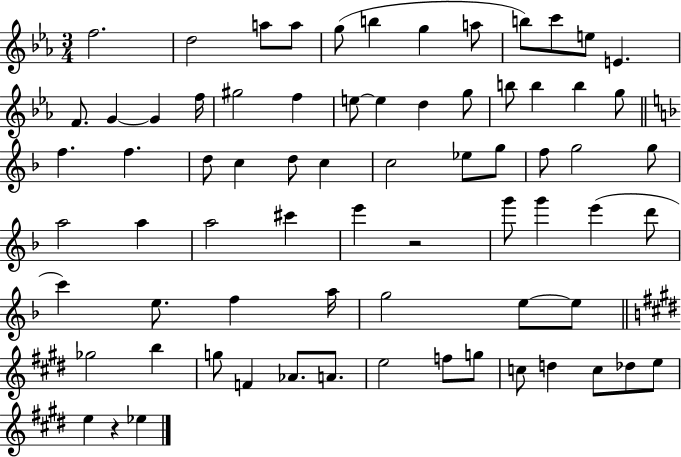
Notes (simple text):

F5/h. D5/h A5/e A5/e G5/e B5/q G5/q A5/e B5/e C6/e E5/e E4/q. F4/e. G4/q G4/q F5/s G#5/h F5/q E5/e E5/q D5/q G5/e B5/e B5/q B5/q G5/e F5/q. F5/q. D5/e C5/q D5/e C5/q C5/h Eb5/e G5/e F5/e G5/h G5/e A5/h A5/q A5/h C#6/q E6/q R/h G6/e G6/q E6/q D6/e C6/q E5/e. F5/q A5/s G5/h E5/e E5/e Gb5/h B5/q G5/e F4/q Ab4/e. A4/e. E5/h F5/e G5/e C5/e D5/q C5/e Db5/e E5/e E5/q R/q Eb5/q